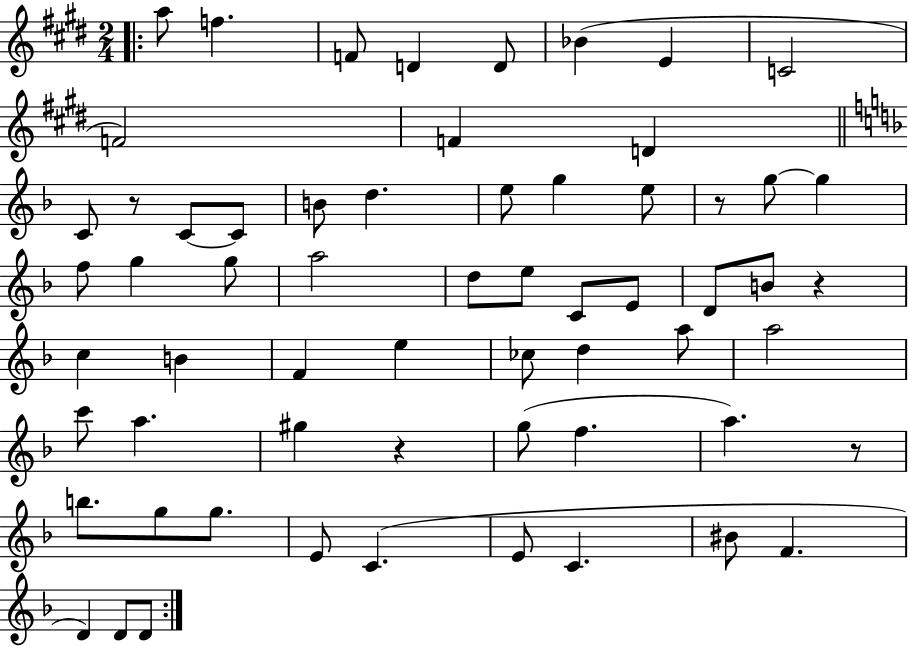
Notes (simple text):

A5/e F5/q. F4/e D4/q D4/e Bb4/q E4/q C4/h F4/h F4/q D4/q C4/e R/e C4/e C4/e B4/e D5/q. E5/e G5/q E5/e R/e G5/e G5/q F5/e G5/q G5/e A5/h D5/e E5/e C4/e E4/e D4/e B4/e R/q C5/q B4/q F4/q E5/q Cb5/e D5/q A5/e A5/h C6/e A5/q. G#5/q R/q G5/e F5/q. A5/q. R/e B5/e. G5/e G5/e. E4/e C4/q. E4/e C4/q. B#4/e F4/q. D4/q D4/e D4/e